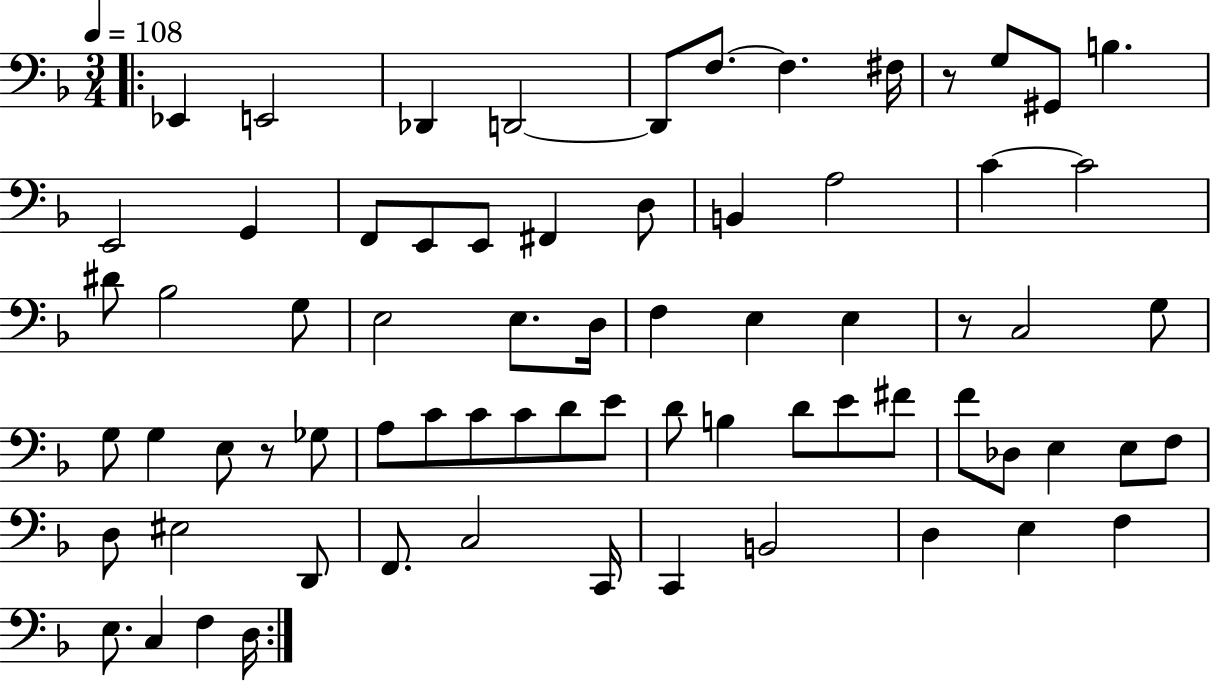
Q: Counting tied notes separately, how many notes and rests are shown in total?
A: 71